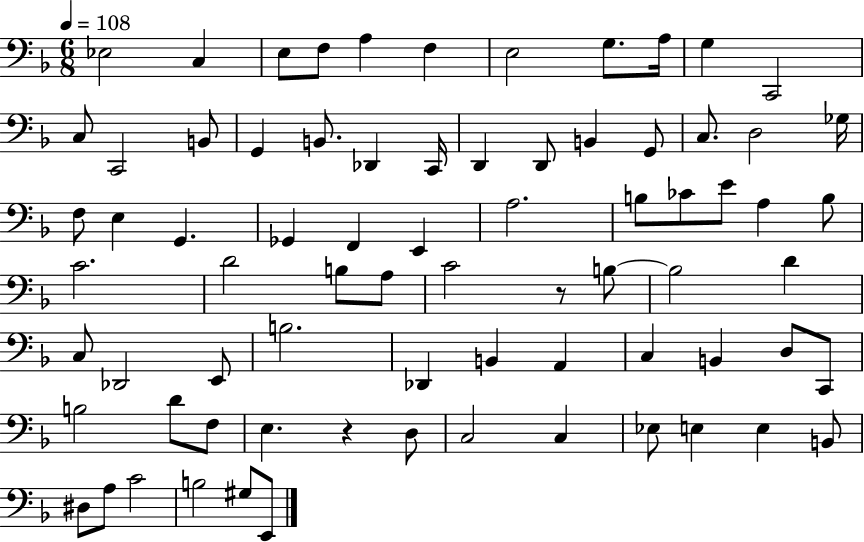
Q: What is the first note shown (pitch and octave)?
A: Eb3